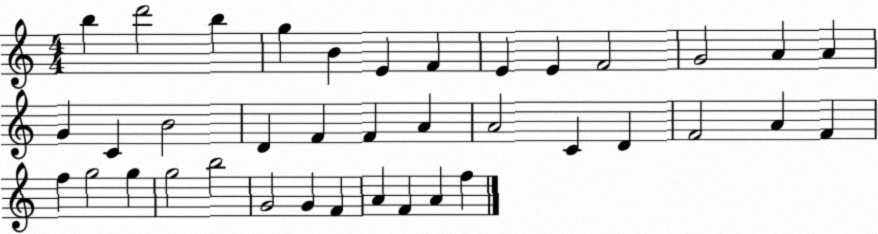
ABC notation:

X:1
T:
M:4/4
L:1/8
K:C
b2 d'4 b2 | g2 B2 E2 F2 | E2 E2 F4 | G4 A2 A2 |
G2 C2 B4 | D2 F2 F2 A2 | A4 C2 D2 | F4 A2 F2 |
f2 g4 g2 | g4 b4 | G4 G2 F2 | A2 F2 A2 f2 |]